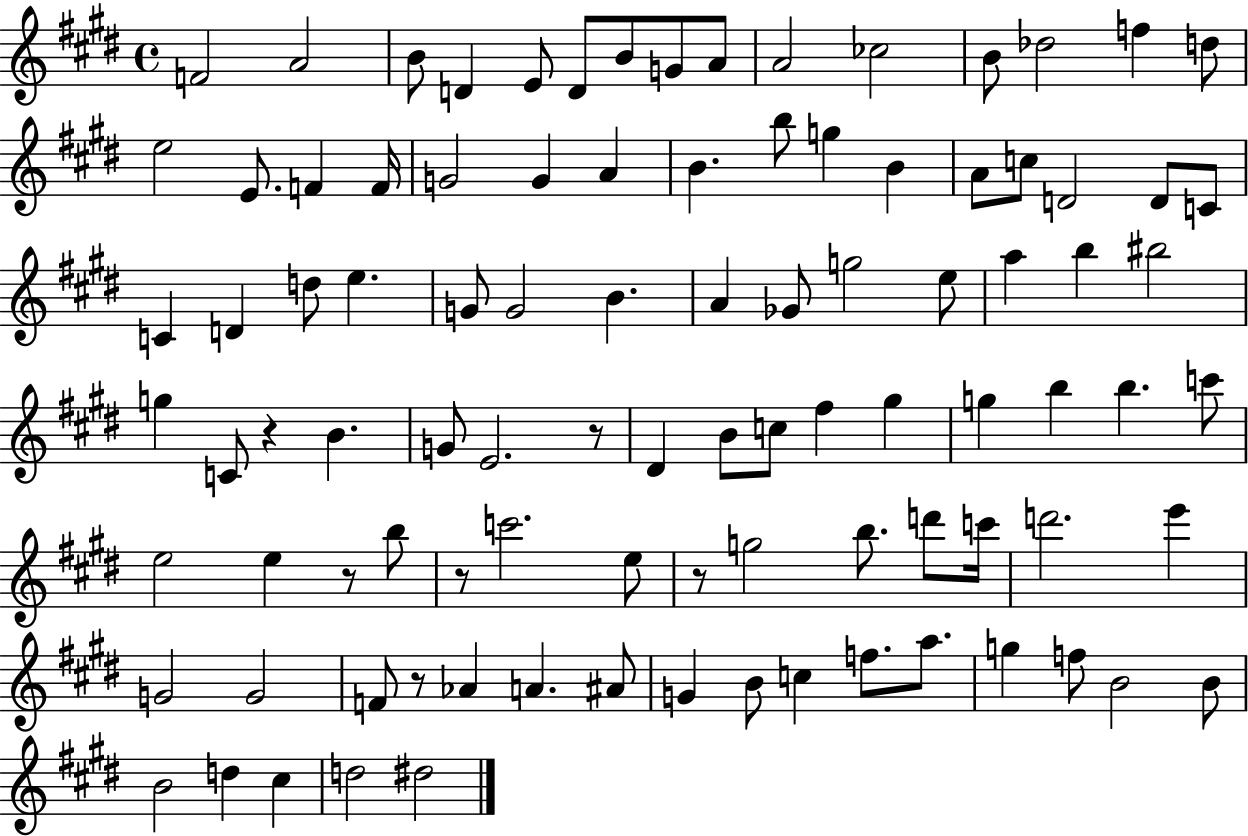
{
  \clef treble
  \time 4/4
  \defaultTimeSignature
  \key e \major
  f'2 a'2 | b'8 d'4 e'8 d'8 b'8 g'8 a'8 | a'2 ces''2 | b'8 des''2 f''4 d''8 | \break e''2 e'8. f'4 f'16 | g'2 g'4 a'4 | b'4. b''8 g''4 b'4 | a'8 c''8 d'2 d'8 c'8 | \break c'4 d'4 d''8 e''4. | g'8 g'2 b'4. | a'4 ges'8 g''2 e''8 | a''4 b''4 bis''2 | \break g''4 c'8 r4 b'4. | g'8 e'2. r8 | dis'4 b'8 c''8 fis''4 gis''4 | g''4 b''4 b''4. c'''8 | \break e''2 e''4 r8 b''8 | r8 c'''2. e''8 | r8 g''2 b''8. d'''8 c'''16 | d'''2. e'''4 | \break g'2 g'2 | f'8 r8 aes'4 a'4. ais'8 | g'4 b'8 c''4 f''8. a''8. | g''4 f''8 b'2 b'8 | \break b'2 d''4 cis''4 | d''2 dis''2 | \bar "|."
}